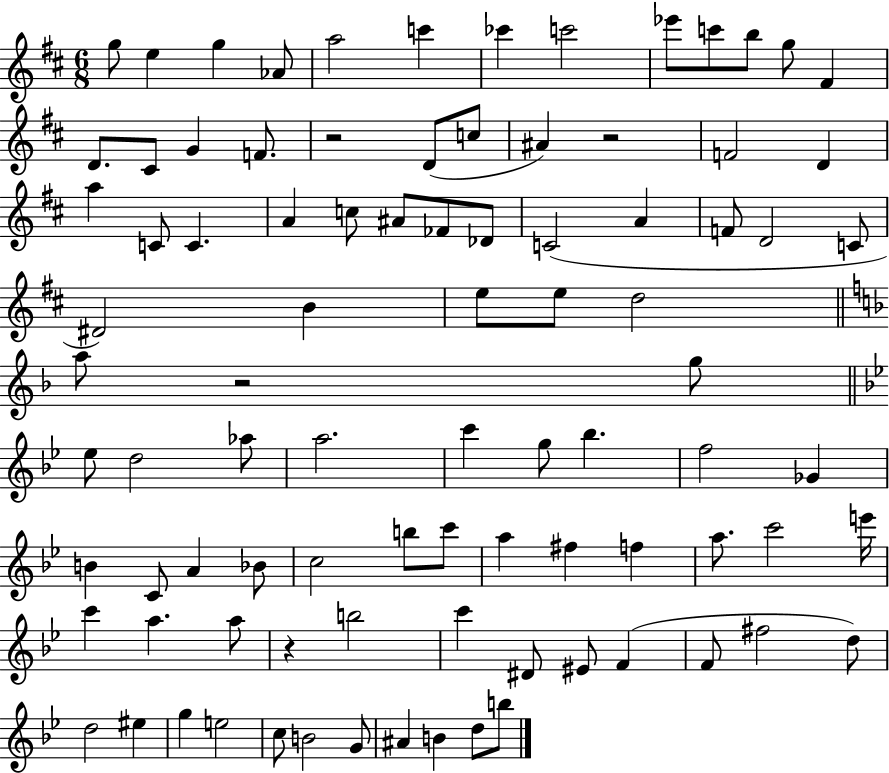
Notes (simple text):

G5/e E5/q G5/q Ab4/e A5/h C6/q Cb6/q C6/h Eb6/e C6/e B5/e G5/e F#4/q D4/e. C#4/e G4/q F4/e. R/h D4/e C5/e A#4/q R/h F4/h D4/q A5/q C4/e C4/q. A4/q C5/e A#4/e Fb4/e Db4/e C4/h A4/q F4/e D4/h C4/e D#4/h B4/q E5/e E5/e D5/h A5/e R/h G5/e Eb5/e D5/h Ab5/e A5/h. C6/q G5/e Bb5/q. F5/h Gb4/q B4/q C4/e A4/q Bb4/e C5/h B5/e C6/e A5/q F#5/q F5/q A5/e. C6/h E6/s C6/q A5/q. A5/e R/q B5/h C6/q D#4/e E#4/e F4/q F4/e F#5/h D5/e D5/h E#5/q G5/q E5/h C5/e B4/h G4/e A#4/q B4/q D5/e B5/e